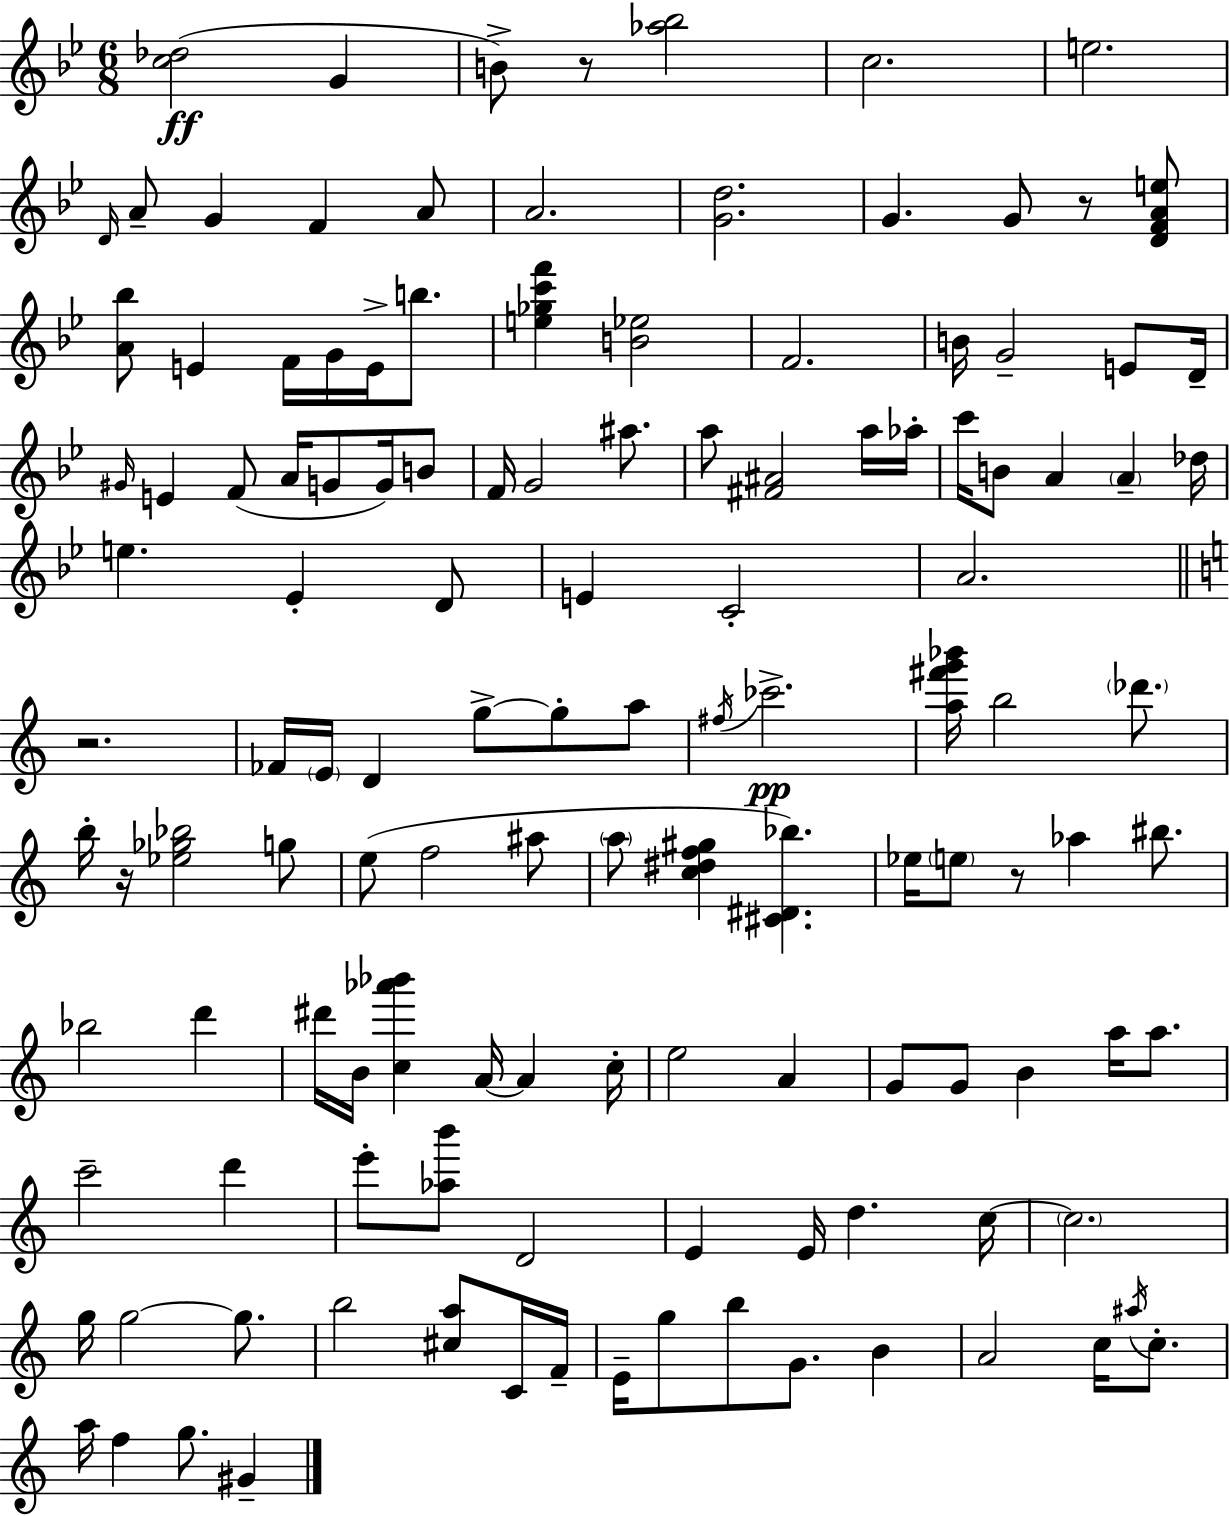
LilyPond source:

{
  \clef treble
  \numericTimeSignature
  \time 6/8
  \key bes \major
  <c'' des''>2(\ff g'4 | b'8->) r8 <aes'' bes''>2 | c''2. | e''2. | \break \grace { d'16 } a'8-- g'4 f'4 a'8 | a'2. | <g' d''>2. | g'4. g'8 r8 <d' f' a' e''>8 | \break <a' bes''>8 e'4 f'16 g'16 e'16-> b''8. | <e'' ges'' c''' f'''>4 <b' ees''>2 | f'2. | b'16 g'2-- e'8 d'16-- | \break \grace { gis'16 } e'4 f'8( a'16 g'8 g'16) b'8 | f'16 g'2 ais''8. | a''8 <fis' ais'>2 a''16 aes''16-. | c'''16 b'8 a'4 \parenthesize a'4-- des''16 | \break e''4. ees'4-. d'8 | e'4 c'2-. | a'2. | \bar "||" \break \key a \minor r2. | fes'16 \parenthesize e'16 d'4 g''8->~ g''8-. a''8 | \acciaccatura { fis''16 } ces'''2.->\pp | <a'' fis''' g''' bes'''>16 b''2 \parenthesize des'''8. | \break b''16-. r16 <ees'' ges'' bes''>2 g''8 | e''8( f''2 ais''8 | \parenthesize a''8 <c'' dis'' f'' gis''>4 <cis' dis' bes''>4.) | ees''16 \parenthesize e''8 r8 aes''4 bis''8. | \break bes''2 d'''4 | dis'''16 b'16 <c'' aes''' bes'''>4 a'16~ a'4 c''16-. | e''2 a'4 | g'8 g'8 b'4 a''16 a''8. | \break c'''2-- d'''4 | e'''8-. <aes'' b'''>8 d'2 | e'4 e'16 d''4. c''16~ | \parenthesize c''2. | \break g''16 g''2~ g''8. | b''2 <cis'' a''>8 c'16 f'16-- | e'16-- g''8 b''8 g'8. b'4 | a'2 c''16 \acciaccatura { ais''16 } c''8.-. | \break a''16 f''4 g''8. gis'4-- | \bar "|."
}